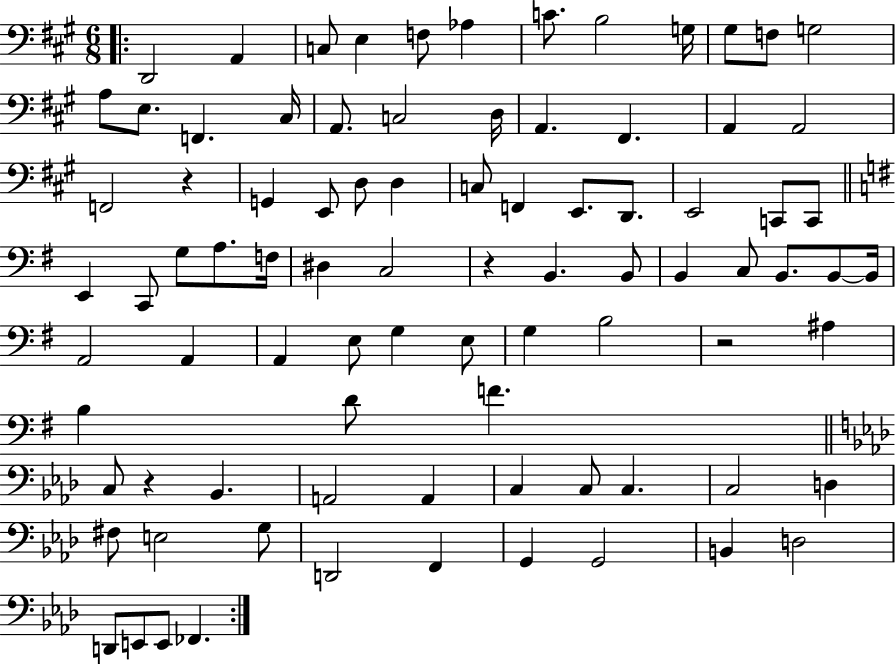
D2/h A2/q C3/e E3/q F3/e Ab3/q C4/e. B3/h G3/s G#3/e F3/e G3/h A3/e E3/e. F2/q. C#3/s A2/e. C3/h D3/s A2/q. F#2/q. A2/q A2/h F2/h R/q G2/q E2/e D3/e D3/q C3/e F2/q E2/e. D2/e. E2/h C2/e C2/e E2/q C2/e G3/e A3/e. F3/s D#3/q C3/h R/q B2/q. B2/e B2/q C3/e B2/e. B2/e B2/s A2/h A2/q A2/q E3/e G3/q E3/e G3/q B3/h R/h A#3/q B3/q D4/e F4/q. C3/e R/q Bb2/q. A2/h A2/q C3/q C3/e C3/q. C3/h D3/q F#3/e E3/h G3/e D2/h F2/q G2/q G2/h B2/q D3/h D2/e E2/e E2/e Fb2/q.